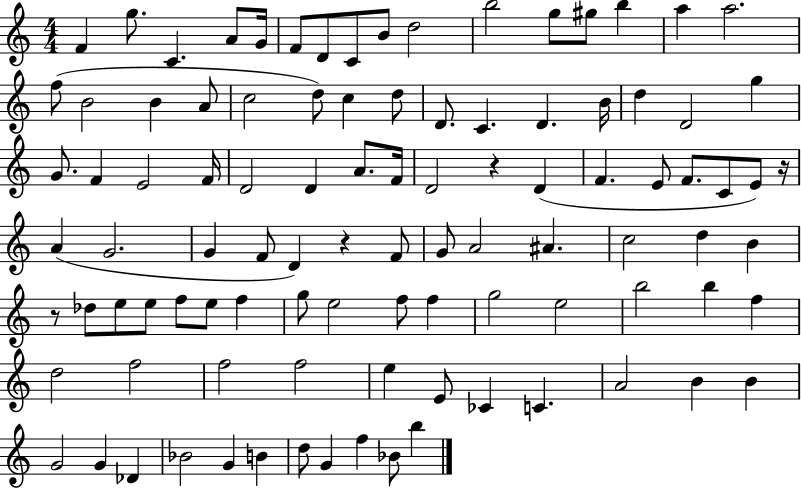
F4/q G5/e. C4/q. A4/e G4/s F4/e D4/e C4/e B4/e D5/h B5/h G5/e G#5/e B5/q A5/q A5/h. F5/e B4/h B4/q A4/e C5/h D5/e C5/q D5/e D4/e. C4/q. D4/q. B4/s D5/q D4/h G5/q G4/e. F4/q E4/h F4/s D4/h D4/q A4/e. F4/s D4/h R/q D4/q F4/q. E4/e F4/e. C4/e E4/e R/s A4/q G4/h. G4/q F4/e D4/q R/q F4/e G4/e A4/h A#4/q. C5/h D5/q B4/q R/e Db5/e E5/e E5/e F5/e E5/e F5/q G5/e E5/h F5/e F5/q G5/h E5/h B5/h B5/q F5/q D5/h F5/h F5/h F5/h E5/q E4/e Cb4/q C4/q. A4/h B4/q B4/q G4/h G4/q Db4/q Bb4/h G4/q B4/q D5/e G4/q F5/q Bb4/e B5/q